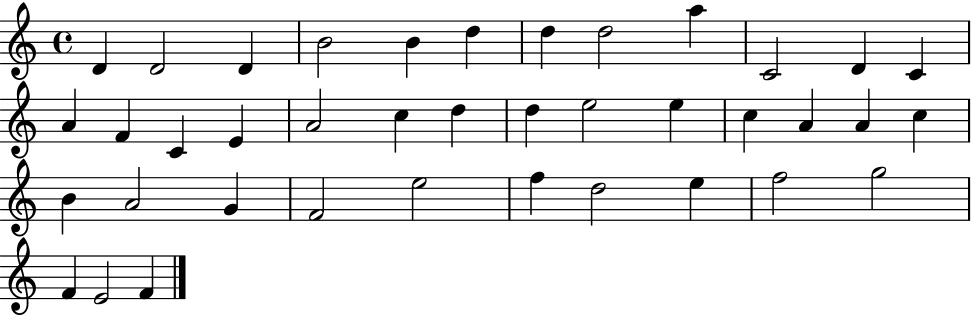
{
  \clef treble
  \time 4/4
  \defaultTimeSignature
  \key c \major
  d'4 d'2 d'4 | b'2 b'4 d''4 | d''4 d''2 a''4 | c'2 d'4 c'4 | \break a'4 f'4 c'4 e'4 | a'2 c''4 d''4 | d''4 e''2 e''4 | c''4 a'4 a'4 c''4 | \break b'4 a'2 g'4 | f'2 e''2 | f''4 d''2 e''4 | f''2 g''2 | \break f'4 e'2 f'4 | \bar "|."
}